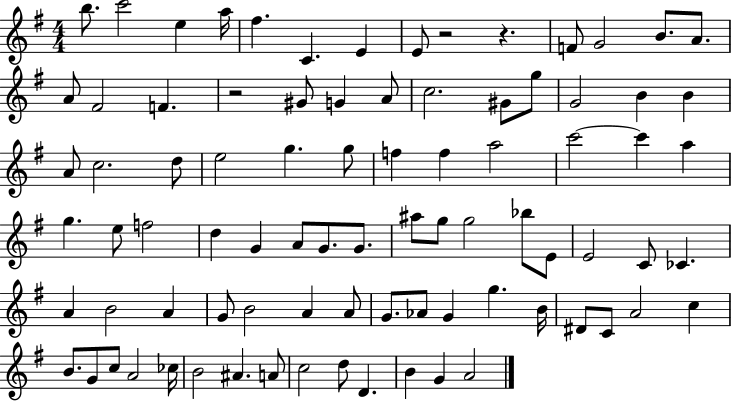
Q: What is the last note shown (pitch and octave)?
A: A4